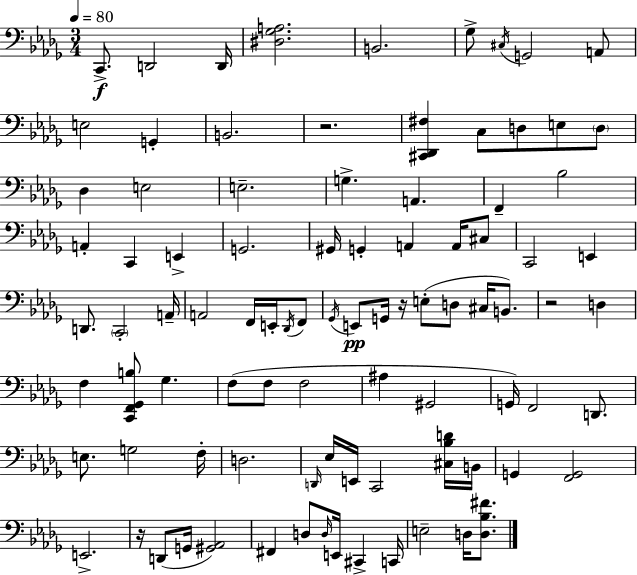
{
  \clef bass
  \numericTimeSignature
  \time 3/4
  \key bes \minor
  \tempo 4 = 80
  c,8.->\f d,2 d,16 | <dis ges a>2. | b,2. | ges8-> \acciaccatura { cis16 } g,2 a,8 | \break e2 g,4-. | b,2. | r2. | <cis, des, fis>4 c8 d8 e8 \parenthesize d8 | \break des4 e2 | e2.-- | g4.-> a,4. | f,4-- bes2 | \break a,4-. c,4 e,4-> | g,2. | gis,16 g,4-. a,4 a,16 cis8 | c,2 e,4 | \break d,8. \parenthesize c,2-. a,16-- | a,2 f,16 e,16-. \acciaccatura { des,16 } f,8 | \acciaccatura { ges,16 } e,8\pp g,16 r16 e8-.( d8 cis16 b,8.) | r2 d4 | \break f4 <c, f, ges, b>8 ges4. | f8( f8 f2 | ais4 gis,2 | g,16) f,2 d,8. | \break e8. g2 f16-. | d2. | \grace { d,16 } ees16 e,16 c,2 <cis bes d'>16 b,16 | g,4 <f, g,>2 | \break e,2.-> | r16 d,8( g,16 <gis, aes,>2) | fis,4 d8 \grace { d16 } e,16 cis,4-> c,16 | e2-- d16 <d bes fis'>8. | \break \bar "|."
}